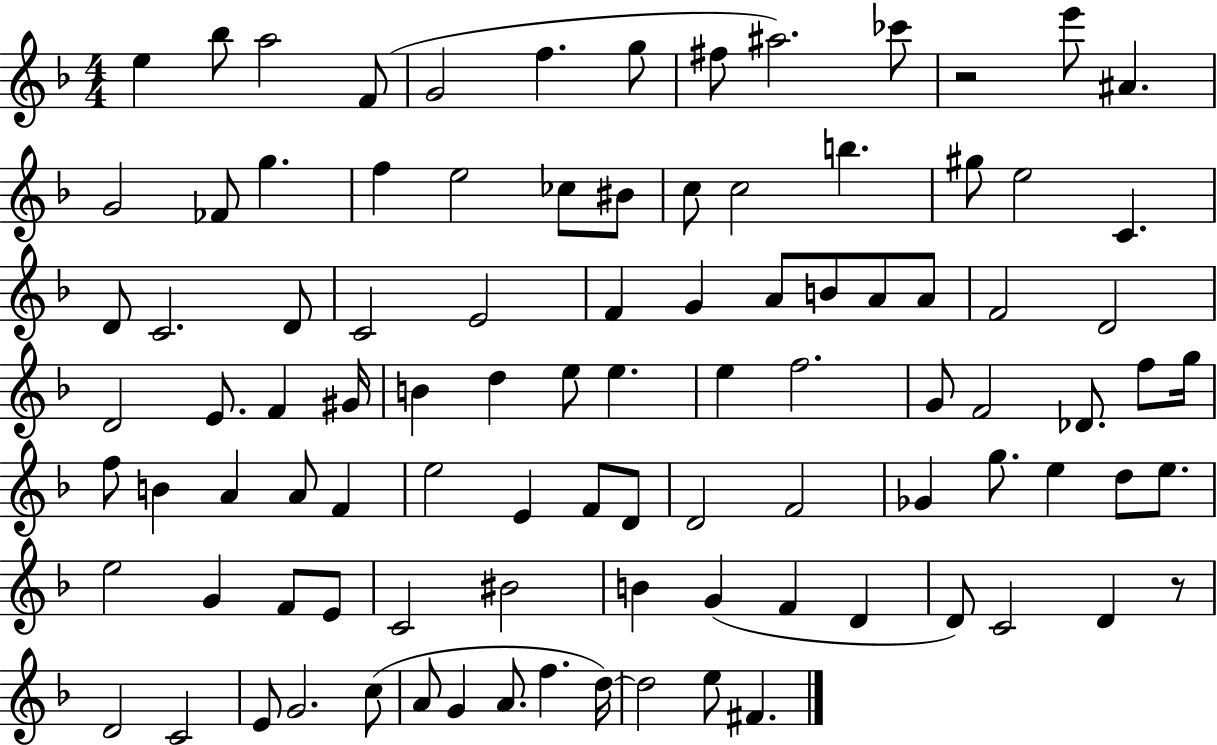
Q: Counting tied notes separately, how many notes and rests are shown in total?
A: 97